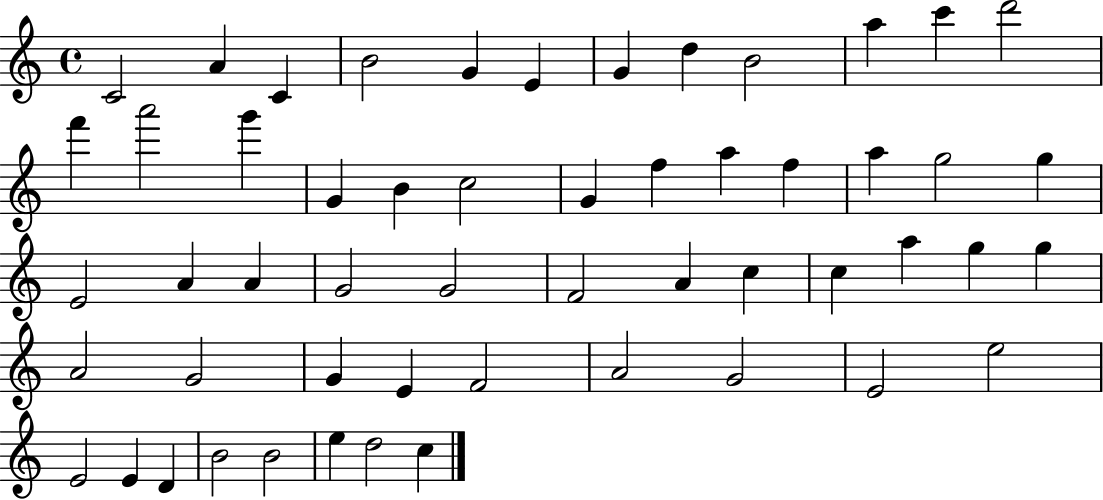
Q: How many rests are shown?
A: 0